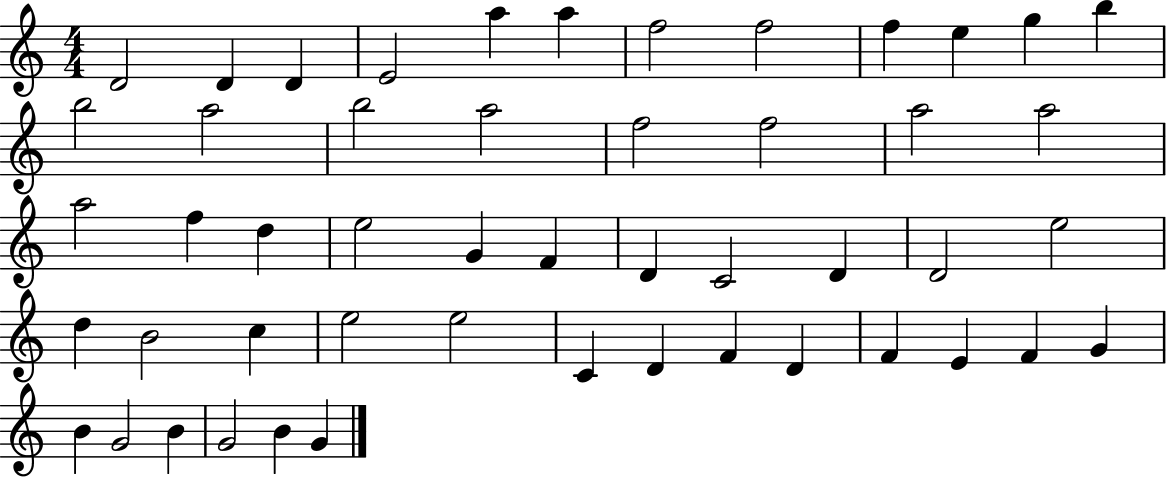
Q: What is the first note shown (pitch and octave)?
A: D4